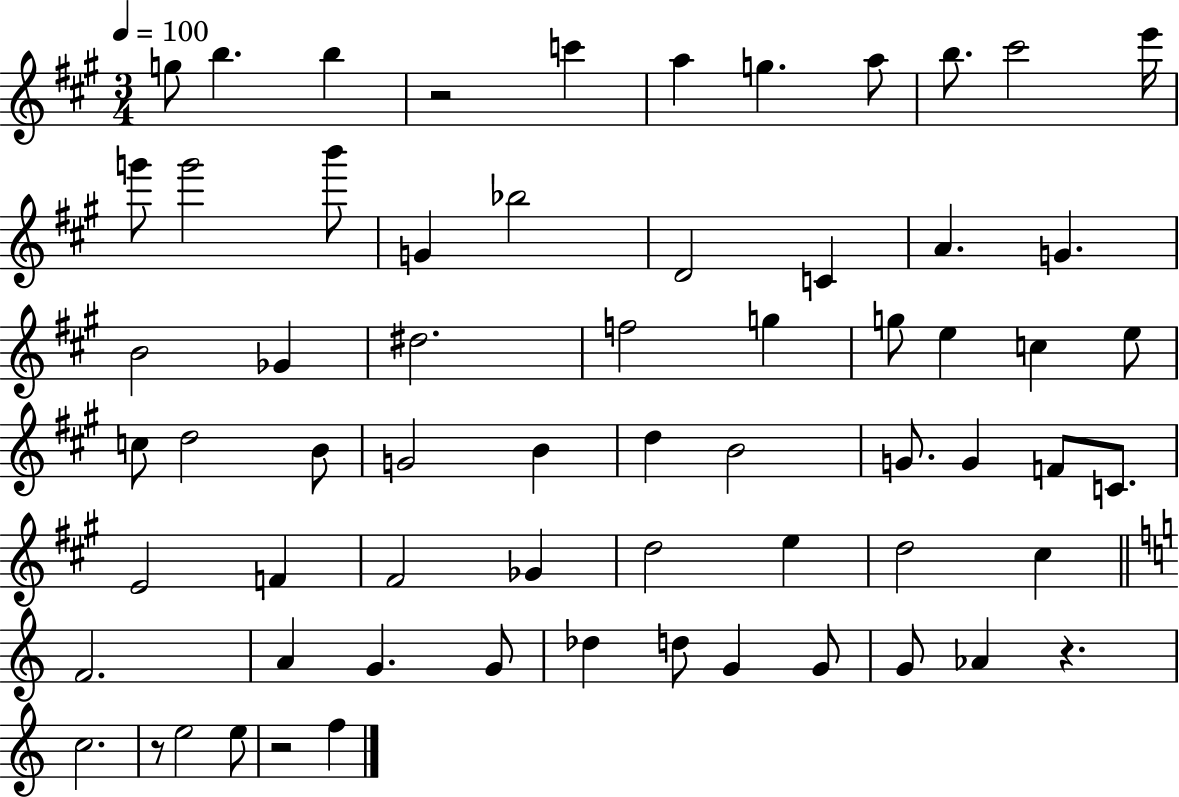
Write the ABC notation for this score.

X:1
T:
M:3/4
L:1/8
Q:1/4=100
K:A
=g b3 b2 | z4 =c'2 | a2 =g3 a | b3/2 c'4 e'/2 |
=g' =g'4 b' | =G2 _b4 | D4 =C2 | A3 =G3 |
B4 _G2 | ^d6 | =f4 =g2 | =g e2 =c2 e |
=c d4 B | =G4 B2 | d2 B4 | =G3/2 =G2 =F =C3/2 |
E4 =F2 | F4 _G2 | d4 e2 | d4 c2 ||
K:Am
F6 | A2 G3 G | _d2 =d G2 G | G _A2 z3 |
c6 | z e4 e | z4 f2 |]